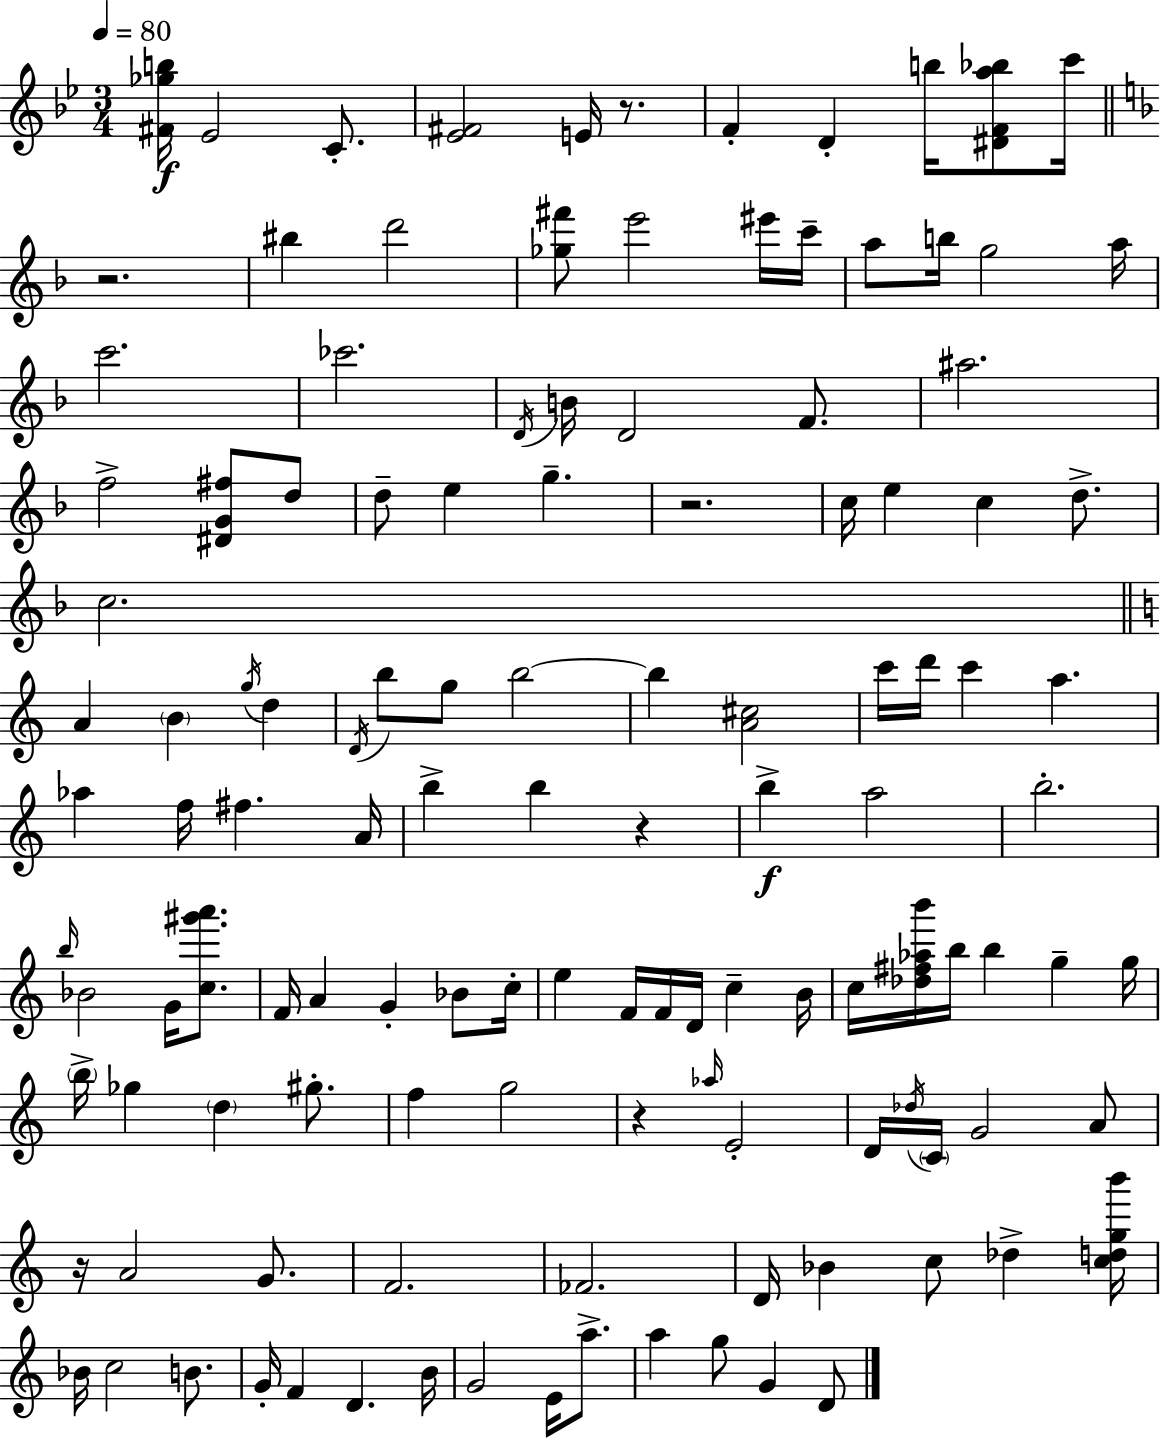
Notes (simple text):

[F#4,Gb5,B5]/s Eb4/h C4/e. [Eb4,F#4]/h E4/s R/e. F4/q D4/q B5/s [D#4,F4,A5,Bb5]/e C6/s R/h. B#5/q D6/h [Gb5,F#6]/e E6/h E#6/s C6/s A5/e B5/s G5/h A5/s C6/h. Cb6/h. {D4/s} B4/s D4/h F4/e. A#5/h. F5/h [D#4,G4,F#5]/e D5/e D5/e E5/q G5/q. R/h. C5/s E5/q C5/q D5/e. C5/h. A4/q B4/q {G5/s} D5/q {D4/s} B5/e G5/e B5/h B5/q [A4,C#5]/h C6/s D6/s C6/q A5/q. Ab5/q F5/s F#5/q. A4/s B5/q B5/q R/q B5/q A5/h B5/h. {B5/s} Bb4/h G4/s [C5,G#6,A6]/e. F4/s A4/q G4/q Bb4/e C5/s E5/q F4/s F4/s D4/s C5/q B4/s C5/s [Db5,F#5,Ab5,B6]/s B5/s B5/q G5/q G5/s B5/s Gb5/q D5/q G#5/e. F5/q G5/h R/q {Ab5/s} E4/h D4/s {Db5/s} C4/s G4/h A4/e R/s A4/h G4/e. F4/h. Fb4/h. D4/s Bb4/q C5/e Db5/q [C5,D5,G5,B6]/s Bb4/s C5/h B4/e. G4/s F4/q D4/q. B4/s G4/h E4/s A5/e. A5/q G5/e G4/q D4/e